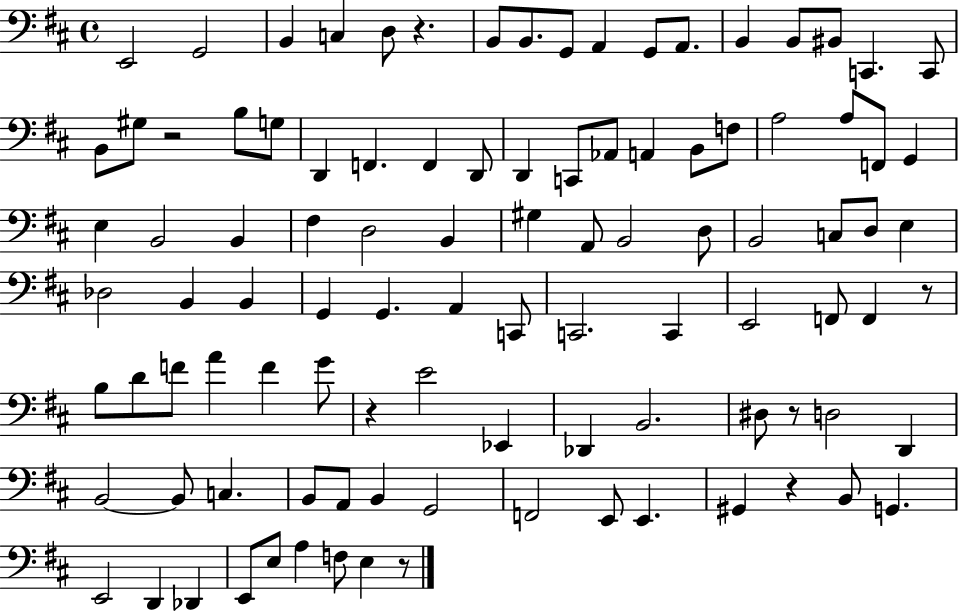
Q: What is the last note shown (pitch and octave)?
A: E3